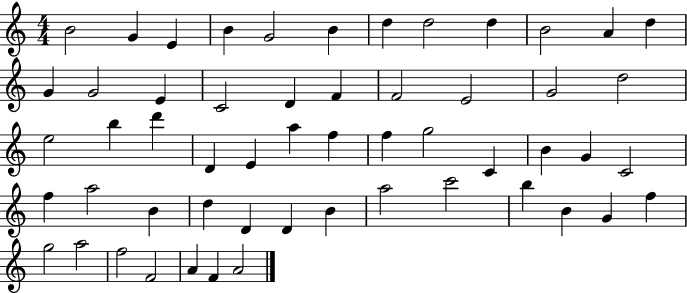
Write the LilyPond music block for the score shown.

{
  \clef treble
  \numericTimeSignature
  \time 4/4
  \key c \major
  b'2 g'4 e'4 | b'4 g'2 b'4 | d''4 d''2 d''4 | b'2 a'4 d''4 | \break g'4 g'2 e'4 | c'2 d'4 f'4 | f'2 e'2 | g'2 d''2 | \break e''2 b''4 d'''4 | d'4 e'4 a''4 f''4 | f''4 g''2 c'4 | b'4 g'4 c'2 | \break f''4 a''2 b'4 | d''4 d'4 d'4 b'4 | a''2 c'''2 | b''4 b'4 g'4 f''4 | \break g''2 a''2 | f''2 f'2 | a'4 f'4 a'2 | \bar "|."
}